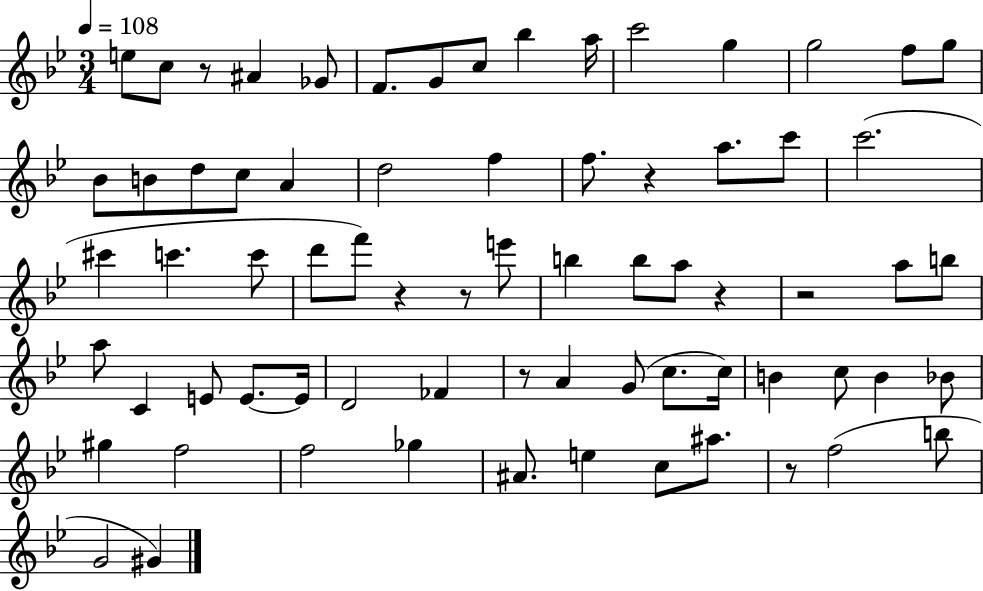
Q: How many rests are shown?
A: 8